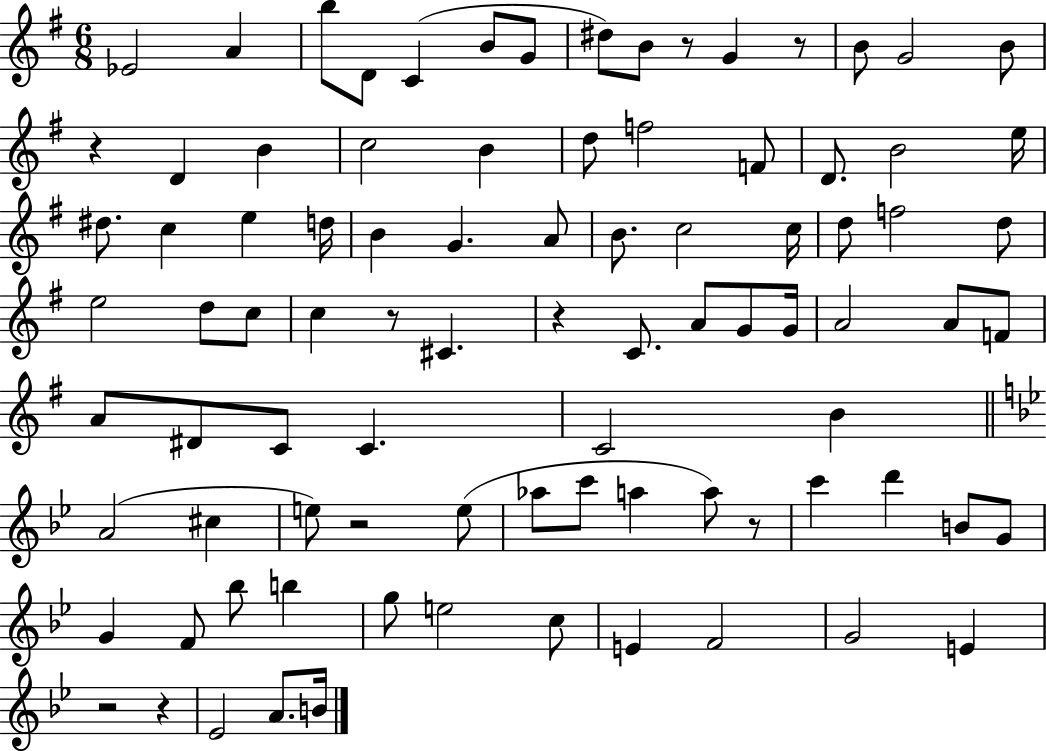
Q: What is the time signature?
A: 6/8